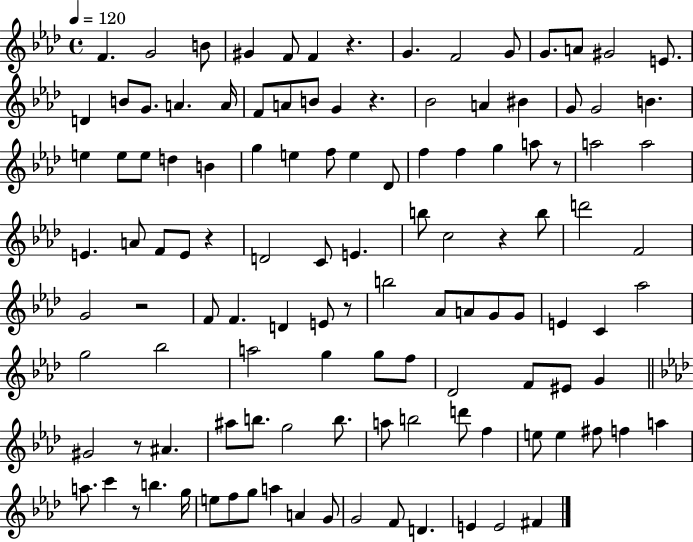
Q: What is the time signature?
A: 4/4